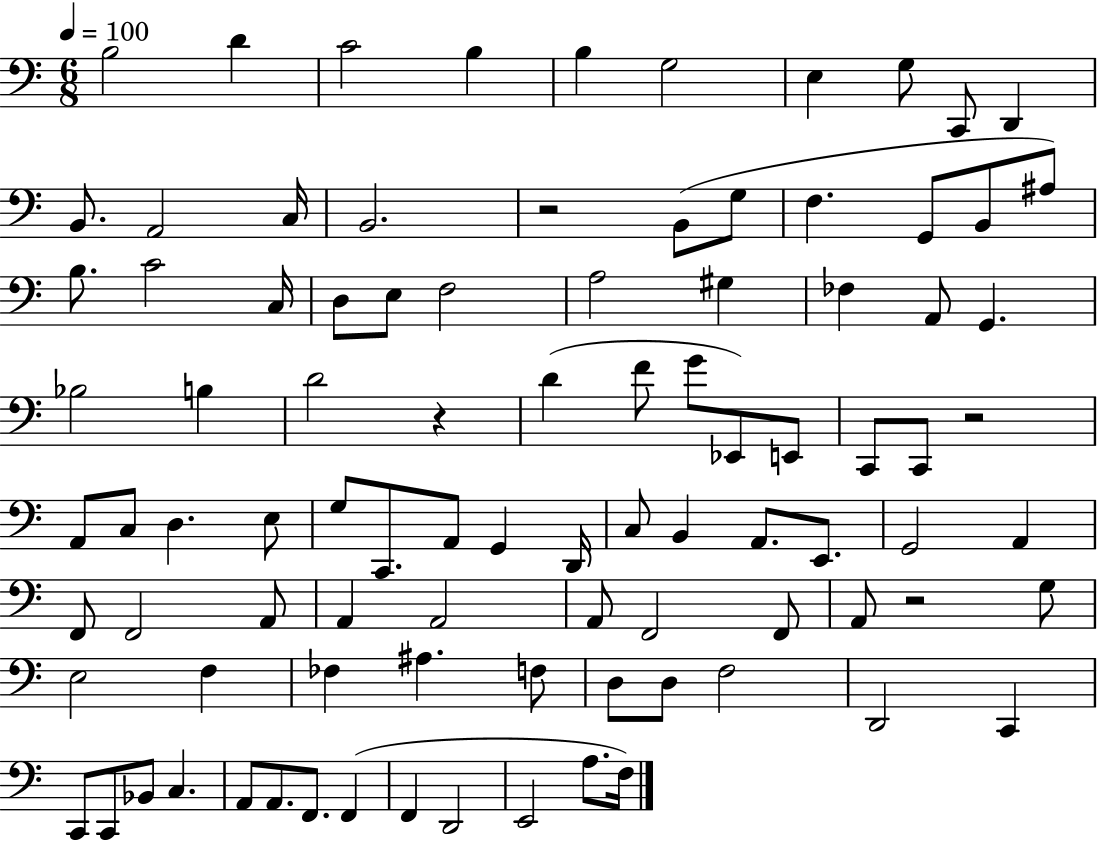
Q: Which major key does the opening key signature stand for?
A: C major